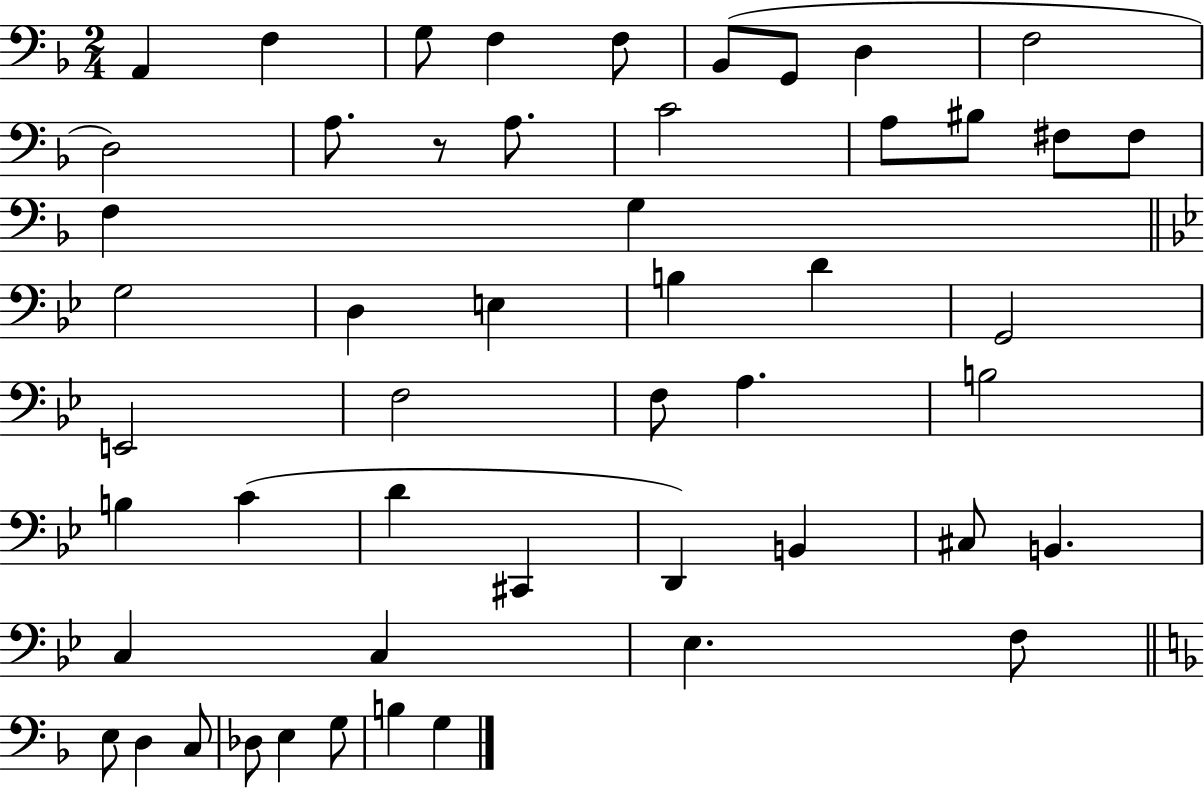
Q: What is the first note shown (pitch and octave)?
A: A2